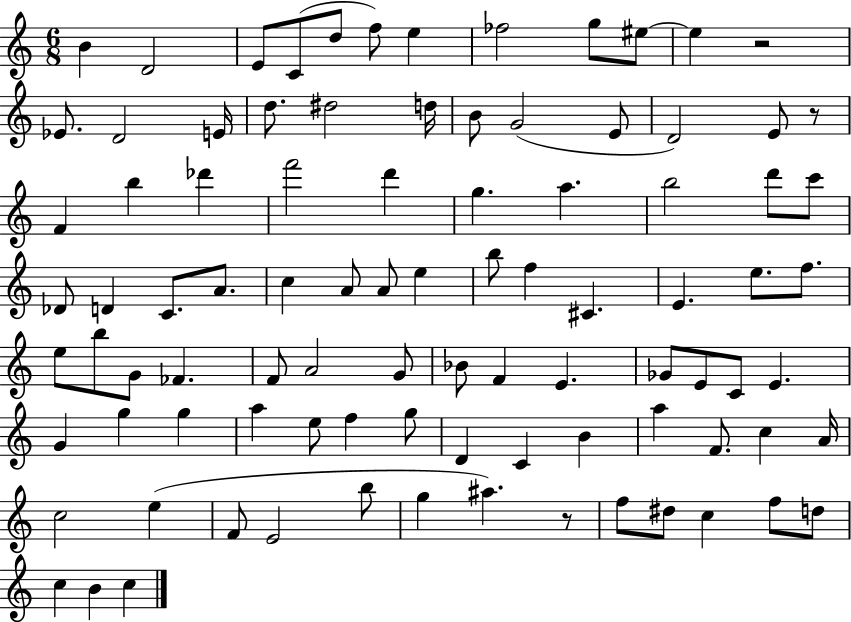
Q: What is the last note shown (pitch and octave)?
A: C5